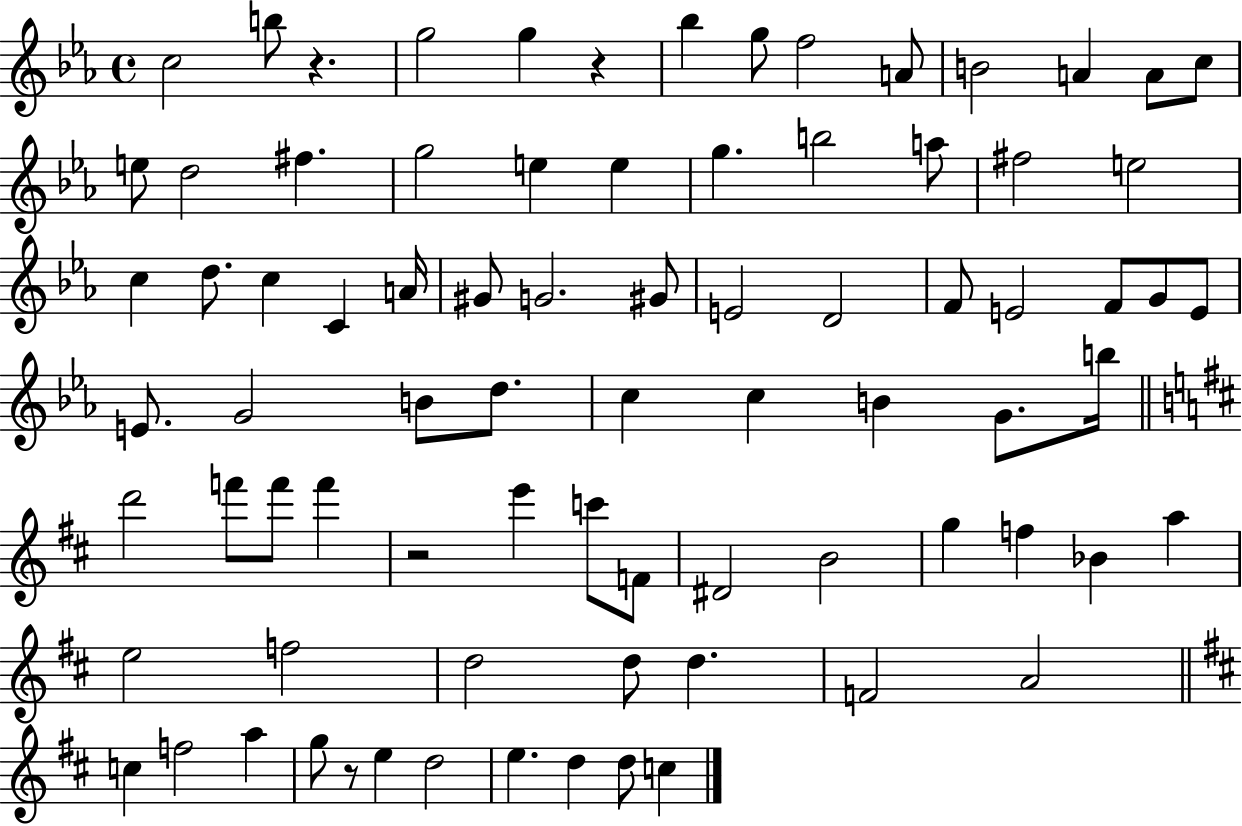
X:1
T:
M:C
L:1/8
K:Eb
c4 =b z3 | g4 g2 z2 | b2 g f4 =A | =B4 =A2 =A c |
=e d4 ^f3 | g4 =e2 =e2 | g3 =b4 =a | ^f4 =e4 |
c2 d3/2 c2 C2 =A/2 | ^G =G6 ^G | =E4 D4 | F =E4 F G =E |
=E3/2 G4 =B d3/2 | c2 c2 =B2 G3/2 =b/2 ||
K:Bm
d'4 =f' =f' =f'2 | z4 e'2 =c' =F | ^D4 B4 | g2 =f2 _B2 a2 |
e4 =f4 | d4 d d3 | =F4 A4 ||
K:D
=c2 =f4 a2 | g z e2 d4 | e3 d2 d =c2 |]